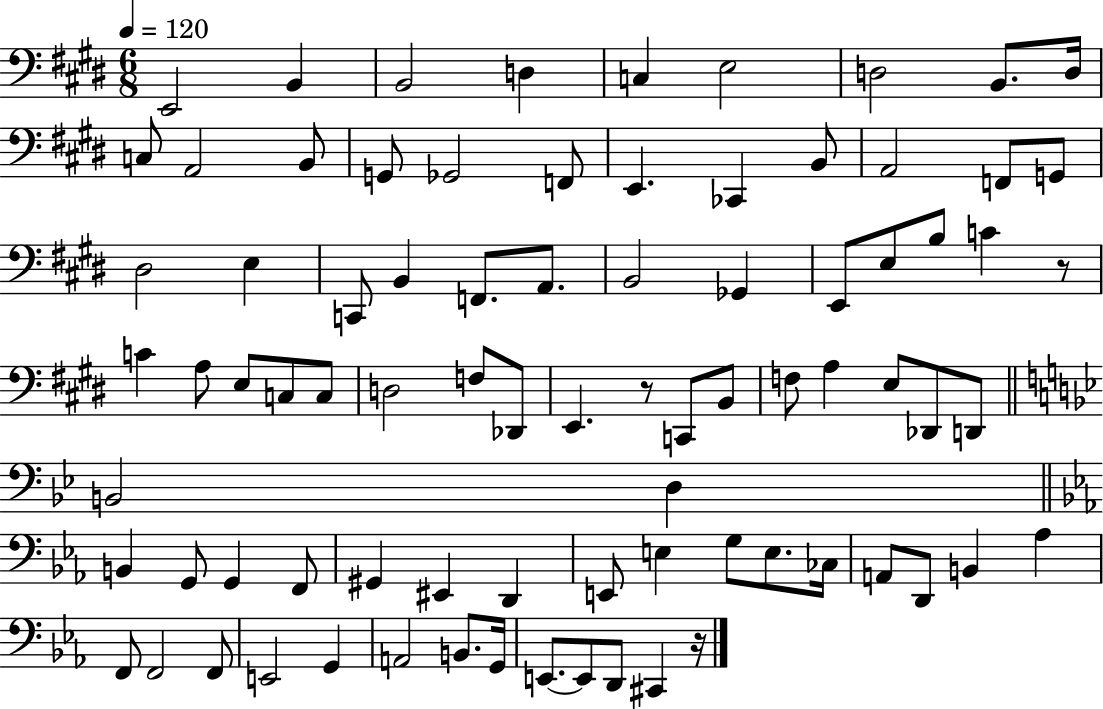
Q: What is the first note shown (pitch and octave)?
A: E2